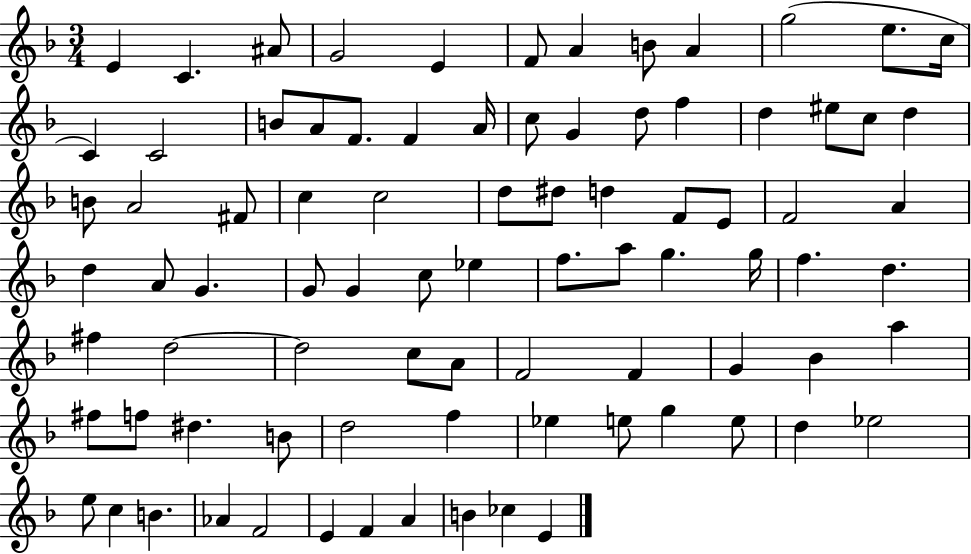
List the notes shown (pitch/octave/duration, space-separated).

E4/q C4/q. A#4/e G4/h E4/q F4/e A4/q B4/e A4/q G5/h E5/e. C5/s C4/q C4/h B4/e A4/e F4/e. F4/q A4/s C5/e G4/q D5/e F5/q D5/q E#5/e C5/e D5/q B4/e A4/h F#4/e C5/q C5/h D5/e D#5/e D5/q F4/e E4/e F4/h A4/q D5/q A4/e G4/q. G4/e G4/q C5/e Eb5/q F5/e. A5/e G5/q. G5/s F5/q. D5/q. F#5/q D5/h D5/h C5/e A4/e F4/h F4/q G4/q Bb4/q A5/q F#5/e F5/e D#5/q. B4/e D5/h F5/q Eb5/q E5/e G5/q E5/e D5/q Eb5/h E5/e C5/q B4/q. Ab4/q F4/h E4/q F4/q A4/q B4/q Cb5/q E4/q